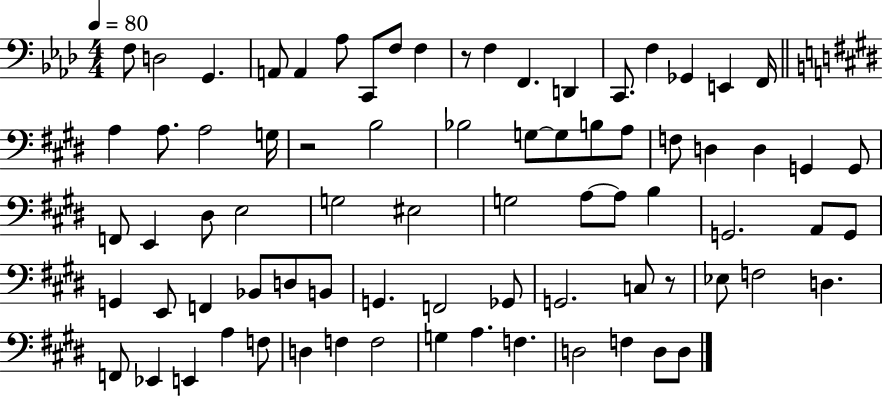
{
  \clef bass
  \numericTimeSignature
  \time 4/4
  \key aes \major
  \tempo 4 = 80
  f8 d2 g,4. | a,8 a,4 aes8 c,8 f8 f4 | r8 f4 f,4. d,4 | c,8. f4 ges,4 e,4 f,16 | \break \bar "||" \break \key e \major a4 a8. a2 g16 | r2 b2 | bes2 g8~ g8 b8 a8 | f8 d4 d4 g,4 g,8 | \break f,8 e,4 dis8 e2 | g2 eis2 | g2 a8~ a8 b4 | g,2. a,8 g,8 | \break g,4 e,8 f,4 bes,8 d8 b,8 | g,4. f,2 ges,8 | g,2. c8 r8 | ees8 f2 d4. | \break f,8 ees,4 e,4 a4 f8 | d4 f4 f2 | g4 a4. f4. | d2 f4 d8 d8 | \break \bar "|."
}